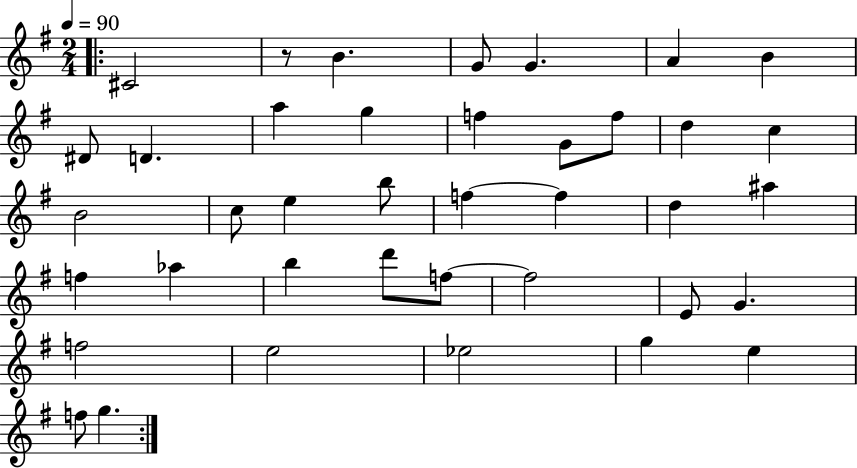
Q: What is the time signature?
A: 2/4